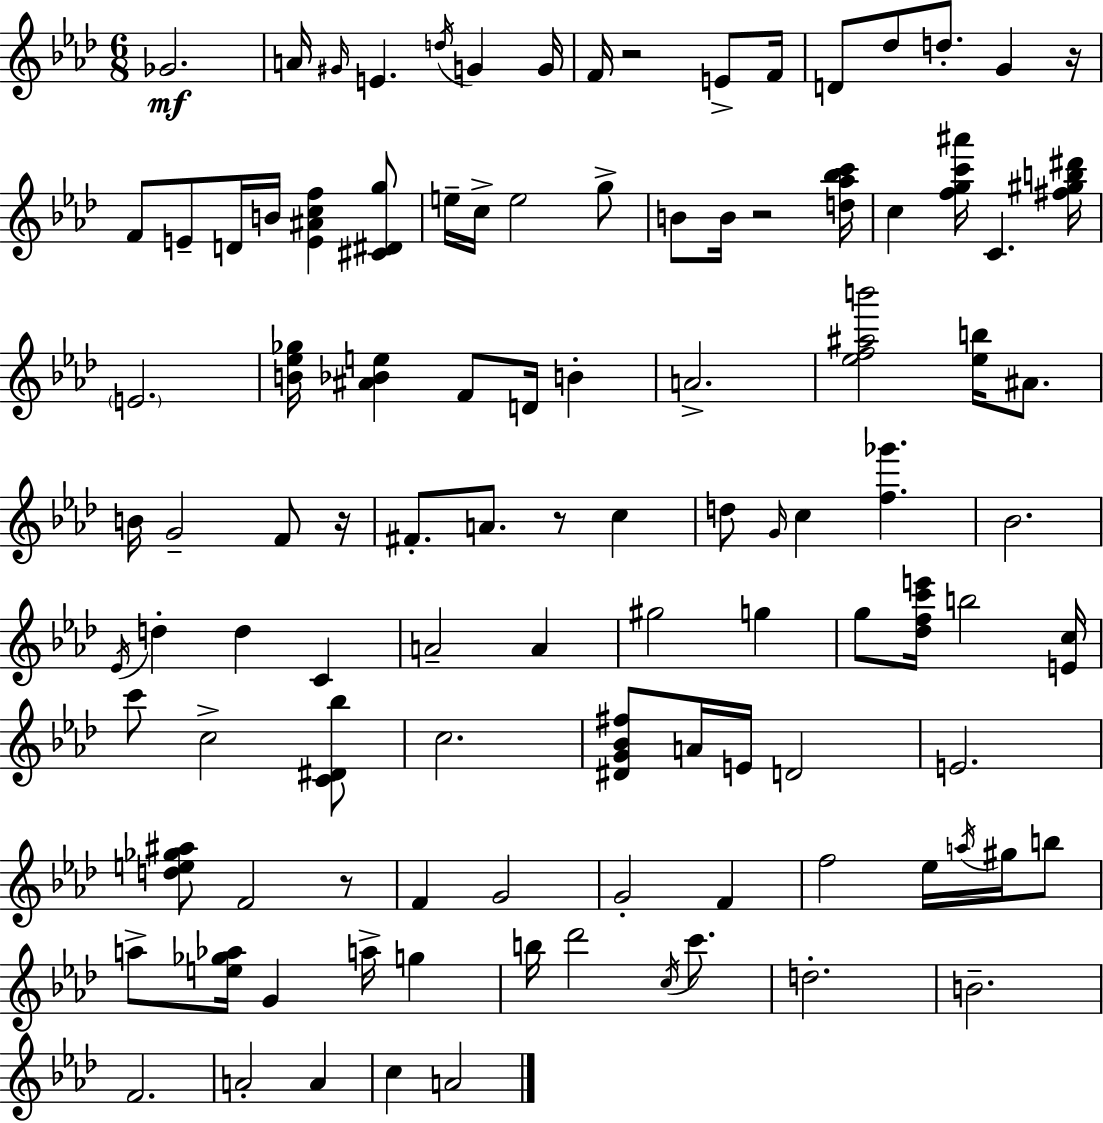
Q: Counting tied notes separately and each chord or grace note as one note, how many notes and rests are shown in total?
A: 106